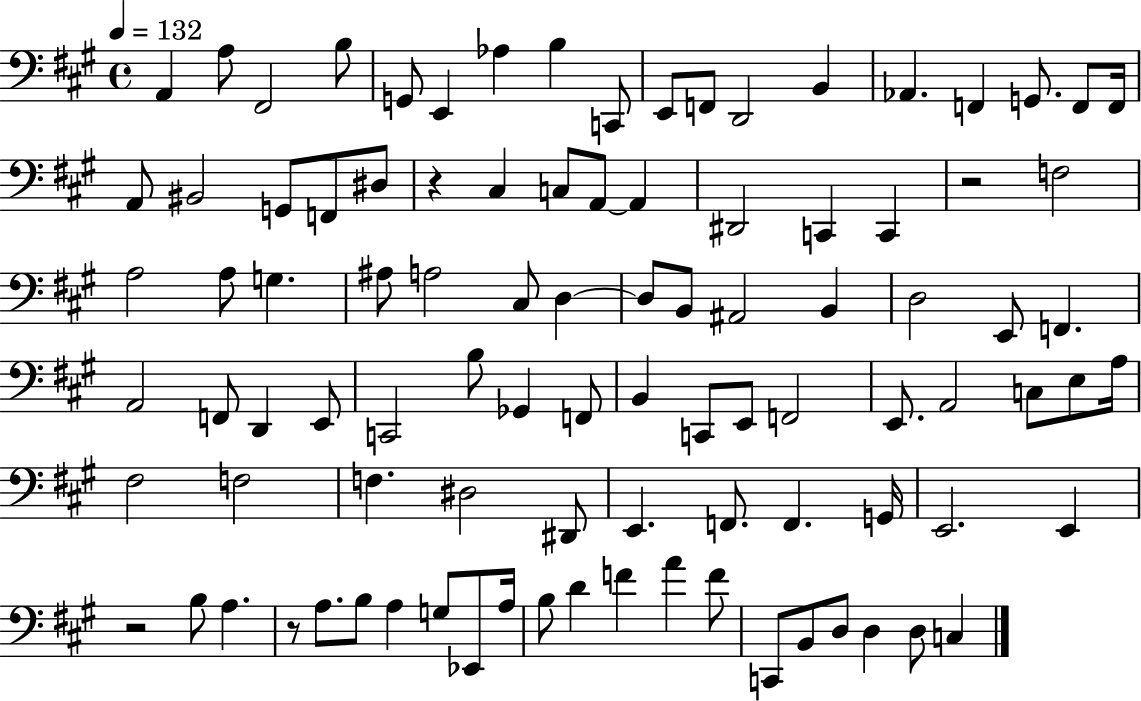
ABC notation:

X:1
T:
M:C
L:1/8
Q:1/4=132
K:A clef=bass
A,,2 A, F,,4 B, | =G,, E,,2 _A,2 B,2 =C,, | E,, =F,, D,,4 B,,2 | _A,,3 =F,,2 =G,,3/2 =F,, =F,,/2 |
A,, ^B,,4 =G,, =F,, ^D, | z2 C,2 =C, A,,- A,,2 | ^D,,4 =C,,2 =C,,2 | z4 =F,4 |
A,4 A, =G,3 | ^A, =A,4 C, D,2- | D, B,, ^A,,4 B,,2 | D,4 E,, =F,,3 |
A,,4 =F,, D,,2 E,, | =C,,4 B, _G,,2 =F,, | B,,2 =C,, E,, =F,,4 | E,,3/2 A,,4 =C, E, A,/2 |
F,4 =F,4 | =F,3 ^D,4 ^D,, | E,,3 =F,,3/2 =F,,3 =G,,/2 | E,,6 E,,2 |
z4 B, A,3 | z A,3/2 B, A,2 =G, _E,, A,/2 | B, D2 =F2 A2 =F | =C,, B,, D, D,2 D, =C,2 |]